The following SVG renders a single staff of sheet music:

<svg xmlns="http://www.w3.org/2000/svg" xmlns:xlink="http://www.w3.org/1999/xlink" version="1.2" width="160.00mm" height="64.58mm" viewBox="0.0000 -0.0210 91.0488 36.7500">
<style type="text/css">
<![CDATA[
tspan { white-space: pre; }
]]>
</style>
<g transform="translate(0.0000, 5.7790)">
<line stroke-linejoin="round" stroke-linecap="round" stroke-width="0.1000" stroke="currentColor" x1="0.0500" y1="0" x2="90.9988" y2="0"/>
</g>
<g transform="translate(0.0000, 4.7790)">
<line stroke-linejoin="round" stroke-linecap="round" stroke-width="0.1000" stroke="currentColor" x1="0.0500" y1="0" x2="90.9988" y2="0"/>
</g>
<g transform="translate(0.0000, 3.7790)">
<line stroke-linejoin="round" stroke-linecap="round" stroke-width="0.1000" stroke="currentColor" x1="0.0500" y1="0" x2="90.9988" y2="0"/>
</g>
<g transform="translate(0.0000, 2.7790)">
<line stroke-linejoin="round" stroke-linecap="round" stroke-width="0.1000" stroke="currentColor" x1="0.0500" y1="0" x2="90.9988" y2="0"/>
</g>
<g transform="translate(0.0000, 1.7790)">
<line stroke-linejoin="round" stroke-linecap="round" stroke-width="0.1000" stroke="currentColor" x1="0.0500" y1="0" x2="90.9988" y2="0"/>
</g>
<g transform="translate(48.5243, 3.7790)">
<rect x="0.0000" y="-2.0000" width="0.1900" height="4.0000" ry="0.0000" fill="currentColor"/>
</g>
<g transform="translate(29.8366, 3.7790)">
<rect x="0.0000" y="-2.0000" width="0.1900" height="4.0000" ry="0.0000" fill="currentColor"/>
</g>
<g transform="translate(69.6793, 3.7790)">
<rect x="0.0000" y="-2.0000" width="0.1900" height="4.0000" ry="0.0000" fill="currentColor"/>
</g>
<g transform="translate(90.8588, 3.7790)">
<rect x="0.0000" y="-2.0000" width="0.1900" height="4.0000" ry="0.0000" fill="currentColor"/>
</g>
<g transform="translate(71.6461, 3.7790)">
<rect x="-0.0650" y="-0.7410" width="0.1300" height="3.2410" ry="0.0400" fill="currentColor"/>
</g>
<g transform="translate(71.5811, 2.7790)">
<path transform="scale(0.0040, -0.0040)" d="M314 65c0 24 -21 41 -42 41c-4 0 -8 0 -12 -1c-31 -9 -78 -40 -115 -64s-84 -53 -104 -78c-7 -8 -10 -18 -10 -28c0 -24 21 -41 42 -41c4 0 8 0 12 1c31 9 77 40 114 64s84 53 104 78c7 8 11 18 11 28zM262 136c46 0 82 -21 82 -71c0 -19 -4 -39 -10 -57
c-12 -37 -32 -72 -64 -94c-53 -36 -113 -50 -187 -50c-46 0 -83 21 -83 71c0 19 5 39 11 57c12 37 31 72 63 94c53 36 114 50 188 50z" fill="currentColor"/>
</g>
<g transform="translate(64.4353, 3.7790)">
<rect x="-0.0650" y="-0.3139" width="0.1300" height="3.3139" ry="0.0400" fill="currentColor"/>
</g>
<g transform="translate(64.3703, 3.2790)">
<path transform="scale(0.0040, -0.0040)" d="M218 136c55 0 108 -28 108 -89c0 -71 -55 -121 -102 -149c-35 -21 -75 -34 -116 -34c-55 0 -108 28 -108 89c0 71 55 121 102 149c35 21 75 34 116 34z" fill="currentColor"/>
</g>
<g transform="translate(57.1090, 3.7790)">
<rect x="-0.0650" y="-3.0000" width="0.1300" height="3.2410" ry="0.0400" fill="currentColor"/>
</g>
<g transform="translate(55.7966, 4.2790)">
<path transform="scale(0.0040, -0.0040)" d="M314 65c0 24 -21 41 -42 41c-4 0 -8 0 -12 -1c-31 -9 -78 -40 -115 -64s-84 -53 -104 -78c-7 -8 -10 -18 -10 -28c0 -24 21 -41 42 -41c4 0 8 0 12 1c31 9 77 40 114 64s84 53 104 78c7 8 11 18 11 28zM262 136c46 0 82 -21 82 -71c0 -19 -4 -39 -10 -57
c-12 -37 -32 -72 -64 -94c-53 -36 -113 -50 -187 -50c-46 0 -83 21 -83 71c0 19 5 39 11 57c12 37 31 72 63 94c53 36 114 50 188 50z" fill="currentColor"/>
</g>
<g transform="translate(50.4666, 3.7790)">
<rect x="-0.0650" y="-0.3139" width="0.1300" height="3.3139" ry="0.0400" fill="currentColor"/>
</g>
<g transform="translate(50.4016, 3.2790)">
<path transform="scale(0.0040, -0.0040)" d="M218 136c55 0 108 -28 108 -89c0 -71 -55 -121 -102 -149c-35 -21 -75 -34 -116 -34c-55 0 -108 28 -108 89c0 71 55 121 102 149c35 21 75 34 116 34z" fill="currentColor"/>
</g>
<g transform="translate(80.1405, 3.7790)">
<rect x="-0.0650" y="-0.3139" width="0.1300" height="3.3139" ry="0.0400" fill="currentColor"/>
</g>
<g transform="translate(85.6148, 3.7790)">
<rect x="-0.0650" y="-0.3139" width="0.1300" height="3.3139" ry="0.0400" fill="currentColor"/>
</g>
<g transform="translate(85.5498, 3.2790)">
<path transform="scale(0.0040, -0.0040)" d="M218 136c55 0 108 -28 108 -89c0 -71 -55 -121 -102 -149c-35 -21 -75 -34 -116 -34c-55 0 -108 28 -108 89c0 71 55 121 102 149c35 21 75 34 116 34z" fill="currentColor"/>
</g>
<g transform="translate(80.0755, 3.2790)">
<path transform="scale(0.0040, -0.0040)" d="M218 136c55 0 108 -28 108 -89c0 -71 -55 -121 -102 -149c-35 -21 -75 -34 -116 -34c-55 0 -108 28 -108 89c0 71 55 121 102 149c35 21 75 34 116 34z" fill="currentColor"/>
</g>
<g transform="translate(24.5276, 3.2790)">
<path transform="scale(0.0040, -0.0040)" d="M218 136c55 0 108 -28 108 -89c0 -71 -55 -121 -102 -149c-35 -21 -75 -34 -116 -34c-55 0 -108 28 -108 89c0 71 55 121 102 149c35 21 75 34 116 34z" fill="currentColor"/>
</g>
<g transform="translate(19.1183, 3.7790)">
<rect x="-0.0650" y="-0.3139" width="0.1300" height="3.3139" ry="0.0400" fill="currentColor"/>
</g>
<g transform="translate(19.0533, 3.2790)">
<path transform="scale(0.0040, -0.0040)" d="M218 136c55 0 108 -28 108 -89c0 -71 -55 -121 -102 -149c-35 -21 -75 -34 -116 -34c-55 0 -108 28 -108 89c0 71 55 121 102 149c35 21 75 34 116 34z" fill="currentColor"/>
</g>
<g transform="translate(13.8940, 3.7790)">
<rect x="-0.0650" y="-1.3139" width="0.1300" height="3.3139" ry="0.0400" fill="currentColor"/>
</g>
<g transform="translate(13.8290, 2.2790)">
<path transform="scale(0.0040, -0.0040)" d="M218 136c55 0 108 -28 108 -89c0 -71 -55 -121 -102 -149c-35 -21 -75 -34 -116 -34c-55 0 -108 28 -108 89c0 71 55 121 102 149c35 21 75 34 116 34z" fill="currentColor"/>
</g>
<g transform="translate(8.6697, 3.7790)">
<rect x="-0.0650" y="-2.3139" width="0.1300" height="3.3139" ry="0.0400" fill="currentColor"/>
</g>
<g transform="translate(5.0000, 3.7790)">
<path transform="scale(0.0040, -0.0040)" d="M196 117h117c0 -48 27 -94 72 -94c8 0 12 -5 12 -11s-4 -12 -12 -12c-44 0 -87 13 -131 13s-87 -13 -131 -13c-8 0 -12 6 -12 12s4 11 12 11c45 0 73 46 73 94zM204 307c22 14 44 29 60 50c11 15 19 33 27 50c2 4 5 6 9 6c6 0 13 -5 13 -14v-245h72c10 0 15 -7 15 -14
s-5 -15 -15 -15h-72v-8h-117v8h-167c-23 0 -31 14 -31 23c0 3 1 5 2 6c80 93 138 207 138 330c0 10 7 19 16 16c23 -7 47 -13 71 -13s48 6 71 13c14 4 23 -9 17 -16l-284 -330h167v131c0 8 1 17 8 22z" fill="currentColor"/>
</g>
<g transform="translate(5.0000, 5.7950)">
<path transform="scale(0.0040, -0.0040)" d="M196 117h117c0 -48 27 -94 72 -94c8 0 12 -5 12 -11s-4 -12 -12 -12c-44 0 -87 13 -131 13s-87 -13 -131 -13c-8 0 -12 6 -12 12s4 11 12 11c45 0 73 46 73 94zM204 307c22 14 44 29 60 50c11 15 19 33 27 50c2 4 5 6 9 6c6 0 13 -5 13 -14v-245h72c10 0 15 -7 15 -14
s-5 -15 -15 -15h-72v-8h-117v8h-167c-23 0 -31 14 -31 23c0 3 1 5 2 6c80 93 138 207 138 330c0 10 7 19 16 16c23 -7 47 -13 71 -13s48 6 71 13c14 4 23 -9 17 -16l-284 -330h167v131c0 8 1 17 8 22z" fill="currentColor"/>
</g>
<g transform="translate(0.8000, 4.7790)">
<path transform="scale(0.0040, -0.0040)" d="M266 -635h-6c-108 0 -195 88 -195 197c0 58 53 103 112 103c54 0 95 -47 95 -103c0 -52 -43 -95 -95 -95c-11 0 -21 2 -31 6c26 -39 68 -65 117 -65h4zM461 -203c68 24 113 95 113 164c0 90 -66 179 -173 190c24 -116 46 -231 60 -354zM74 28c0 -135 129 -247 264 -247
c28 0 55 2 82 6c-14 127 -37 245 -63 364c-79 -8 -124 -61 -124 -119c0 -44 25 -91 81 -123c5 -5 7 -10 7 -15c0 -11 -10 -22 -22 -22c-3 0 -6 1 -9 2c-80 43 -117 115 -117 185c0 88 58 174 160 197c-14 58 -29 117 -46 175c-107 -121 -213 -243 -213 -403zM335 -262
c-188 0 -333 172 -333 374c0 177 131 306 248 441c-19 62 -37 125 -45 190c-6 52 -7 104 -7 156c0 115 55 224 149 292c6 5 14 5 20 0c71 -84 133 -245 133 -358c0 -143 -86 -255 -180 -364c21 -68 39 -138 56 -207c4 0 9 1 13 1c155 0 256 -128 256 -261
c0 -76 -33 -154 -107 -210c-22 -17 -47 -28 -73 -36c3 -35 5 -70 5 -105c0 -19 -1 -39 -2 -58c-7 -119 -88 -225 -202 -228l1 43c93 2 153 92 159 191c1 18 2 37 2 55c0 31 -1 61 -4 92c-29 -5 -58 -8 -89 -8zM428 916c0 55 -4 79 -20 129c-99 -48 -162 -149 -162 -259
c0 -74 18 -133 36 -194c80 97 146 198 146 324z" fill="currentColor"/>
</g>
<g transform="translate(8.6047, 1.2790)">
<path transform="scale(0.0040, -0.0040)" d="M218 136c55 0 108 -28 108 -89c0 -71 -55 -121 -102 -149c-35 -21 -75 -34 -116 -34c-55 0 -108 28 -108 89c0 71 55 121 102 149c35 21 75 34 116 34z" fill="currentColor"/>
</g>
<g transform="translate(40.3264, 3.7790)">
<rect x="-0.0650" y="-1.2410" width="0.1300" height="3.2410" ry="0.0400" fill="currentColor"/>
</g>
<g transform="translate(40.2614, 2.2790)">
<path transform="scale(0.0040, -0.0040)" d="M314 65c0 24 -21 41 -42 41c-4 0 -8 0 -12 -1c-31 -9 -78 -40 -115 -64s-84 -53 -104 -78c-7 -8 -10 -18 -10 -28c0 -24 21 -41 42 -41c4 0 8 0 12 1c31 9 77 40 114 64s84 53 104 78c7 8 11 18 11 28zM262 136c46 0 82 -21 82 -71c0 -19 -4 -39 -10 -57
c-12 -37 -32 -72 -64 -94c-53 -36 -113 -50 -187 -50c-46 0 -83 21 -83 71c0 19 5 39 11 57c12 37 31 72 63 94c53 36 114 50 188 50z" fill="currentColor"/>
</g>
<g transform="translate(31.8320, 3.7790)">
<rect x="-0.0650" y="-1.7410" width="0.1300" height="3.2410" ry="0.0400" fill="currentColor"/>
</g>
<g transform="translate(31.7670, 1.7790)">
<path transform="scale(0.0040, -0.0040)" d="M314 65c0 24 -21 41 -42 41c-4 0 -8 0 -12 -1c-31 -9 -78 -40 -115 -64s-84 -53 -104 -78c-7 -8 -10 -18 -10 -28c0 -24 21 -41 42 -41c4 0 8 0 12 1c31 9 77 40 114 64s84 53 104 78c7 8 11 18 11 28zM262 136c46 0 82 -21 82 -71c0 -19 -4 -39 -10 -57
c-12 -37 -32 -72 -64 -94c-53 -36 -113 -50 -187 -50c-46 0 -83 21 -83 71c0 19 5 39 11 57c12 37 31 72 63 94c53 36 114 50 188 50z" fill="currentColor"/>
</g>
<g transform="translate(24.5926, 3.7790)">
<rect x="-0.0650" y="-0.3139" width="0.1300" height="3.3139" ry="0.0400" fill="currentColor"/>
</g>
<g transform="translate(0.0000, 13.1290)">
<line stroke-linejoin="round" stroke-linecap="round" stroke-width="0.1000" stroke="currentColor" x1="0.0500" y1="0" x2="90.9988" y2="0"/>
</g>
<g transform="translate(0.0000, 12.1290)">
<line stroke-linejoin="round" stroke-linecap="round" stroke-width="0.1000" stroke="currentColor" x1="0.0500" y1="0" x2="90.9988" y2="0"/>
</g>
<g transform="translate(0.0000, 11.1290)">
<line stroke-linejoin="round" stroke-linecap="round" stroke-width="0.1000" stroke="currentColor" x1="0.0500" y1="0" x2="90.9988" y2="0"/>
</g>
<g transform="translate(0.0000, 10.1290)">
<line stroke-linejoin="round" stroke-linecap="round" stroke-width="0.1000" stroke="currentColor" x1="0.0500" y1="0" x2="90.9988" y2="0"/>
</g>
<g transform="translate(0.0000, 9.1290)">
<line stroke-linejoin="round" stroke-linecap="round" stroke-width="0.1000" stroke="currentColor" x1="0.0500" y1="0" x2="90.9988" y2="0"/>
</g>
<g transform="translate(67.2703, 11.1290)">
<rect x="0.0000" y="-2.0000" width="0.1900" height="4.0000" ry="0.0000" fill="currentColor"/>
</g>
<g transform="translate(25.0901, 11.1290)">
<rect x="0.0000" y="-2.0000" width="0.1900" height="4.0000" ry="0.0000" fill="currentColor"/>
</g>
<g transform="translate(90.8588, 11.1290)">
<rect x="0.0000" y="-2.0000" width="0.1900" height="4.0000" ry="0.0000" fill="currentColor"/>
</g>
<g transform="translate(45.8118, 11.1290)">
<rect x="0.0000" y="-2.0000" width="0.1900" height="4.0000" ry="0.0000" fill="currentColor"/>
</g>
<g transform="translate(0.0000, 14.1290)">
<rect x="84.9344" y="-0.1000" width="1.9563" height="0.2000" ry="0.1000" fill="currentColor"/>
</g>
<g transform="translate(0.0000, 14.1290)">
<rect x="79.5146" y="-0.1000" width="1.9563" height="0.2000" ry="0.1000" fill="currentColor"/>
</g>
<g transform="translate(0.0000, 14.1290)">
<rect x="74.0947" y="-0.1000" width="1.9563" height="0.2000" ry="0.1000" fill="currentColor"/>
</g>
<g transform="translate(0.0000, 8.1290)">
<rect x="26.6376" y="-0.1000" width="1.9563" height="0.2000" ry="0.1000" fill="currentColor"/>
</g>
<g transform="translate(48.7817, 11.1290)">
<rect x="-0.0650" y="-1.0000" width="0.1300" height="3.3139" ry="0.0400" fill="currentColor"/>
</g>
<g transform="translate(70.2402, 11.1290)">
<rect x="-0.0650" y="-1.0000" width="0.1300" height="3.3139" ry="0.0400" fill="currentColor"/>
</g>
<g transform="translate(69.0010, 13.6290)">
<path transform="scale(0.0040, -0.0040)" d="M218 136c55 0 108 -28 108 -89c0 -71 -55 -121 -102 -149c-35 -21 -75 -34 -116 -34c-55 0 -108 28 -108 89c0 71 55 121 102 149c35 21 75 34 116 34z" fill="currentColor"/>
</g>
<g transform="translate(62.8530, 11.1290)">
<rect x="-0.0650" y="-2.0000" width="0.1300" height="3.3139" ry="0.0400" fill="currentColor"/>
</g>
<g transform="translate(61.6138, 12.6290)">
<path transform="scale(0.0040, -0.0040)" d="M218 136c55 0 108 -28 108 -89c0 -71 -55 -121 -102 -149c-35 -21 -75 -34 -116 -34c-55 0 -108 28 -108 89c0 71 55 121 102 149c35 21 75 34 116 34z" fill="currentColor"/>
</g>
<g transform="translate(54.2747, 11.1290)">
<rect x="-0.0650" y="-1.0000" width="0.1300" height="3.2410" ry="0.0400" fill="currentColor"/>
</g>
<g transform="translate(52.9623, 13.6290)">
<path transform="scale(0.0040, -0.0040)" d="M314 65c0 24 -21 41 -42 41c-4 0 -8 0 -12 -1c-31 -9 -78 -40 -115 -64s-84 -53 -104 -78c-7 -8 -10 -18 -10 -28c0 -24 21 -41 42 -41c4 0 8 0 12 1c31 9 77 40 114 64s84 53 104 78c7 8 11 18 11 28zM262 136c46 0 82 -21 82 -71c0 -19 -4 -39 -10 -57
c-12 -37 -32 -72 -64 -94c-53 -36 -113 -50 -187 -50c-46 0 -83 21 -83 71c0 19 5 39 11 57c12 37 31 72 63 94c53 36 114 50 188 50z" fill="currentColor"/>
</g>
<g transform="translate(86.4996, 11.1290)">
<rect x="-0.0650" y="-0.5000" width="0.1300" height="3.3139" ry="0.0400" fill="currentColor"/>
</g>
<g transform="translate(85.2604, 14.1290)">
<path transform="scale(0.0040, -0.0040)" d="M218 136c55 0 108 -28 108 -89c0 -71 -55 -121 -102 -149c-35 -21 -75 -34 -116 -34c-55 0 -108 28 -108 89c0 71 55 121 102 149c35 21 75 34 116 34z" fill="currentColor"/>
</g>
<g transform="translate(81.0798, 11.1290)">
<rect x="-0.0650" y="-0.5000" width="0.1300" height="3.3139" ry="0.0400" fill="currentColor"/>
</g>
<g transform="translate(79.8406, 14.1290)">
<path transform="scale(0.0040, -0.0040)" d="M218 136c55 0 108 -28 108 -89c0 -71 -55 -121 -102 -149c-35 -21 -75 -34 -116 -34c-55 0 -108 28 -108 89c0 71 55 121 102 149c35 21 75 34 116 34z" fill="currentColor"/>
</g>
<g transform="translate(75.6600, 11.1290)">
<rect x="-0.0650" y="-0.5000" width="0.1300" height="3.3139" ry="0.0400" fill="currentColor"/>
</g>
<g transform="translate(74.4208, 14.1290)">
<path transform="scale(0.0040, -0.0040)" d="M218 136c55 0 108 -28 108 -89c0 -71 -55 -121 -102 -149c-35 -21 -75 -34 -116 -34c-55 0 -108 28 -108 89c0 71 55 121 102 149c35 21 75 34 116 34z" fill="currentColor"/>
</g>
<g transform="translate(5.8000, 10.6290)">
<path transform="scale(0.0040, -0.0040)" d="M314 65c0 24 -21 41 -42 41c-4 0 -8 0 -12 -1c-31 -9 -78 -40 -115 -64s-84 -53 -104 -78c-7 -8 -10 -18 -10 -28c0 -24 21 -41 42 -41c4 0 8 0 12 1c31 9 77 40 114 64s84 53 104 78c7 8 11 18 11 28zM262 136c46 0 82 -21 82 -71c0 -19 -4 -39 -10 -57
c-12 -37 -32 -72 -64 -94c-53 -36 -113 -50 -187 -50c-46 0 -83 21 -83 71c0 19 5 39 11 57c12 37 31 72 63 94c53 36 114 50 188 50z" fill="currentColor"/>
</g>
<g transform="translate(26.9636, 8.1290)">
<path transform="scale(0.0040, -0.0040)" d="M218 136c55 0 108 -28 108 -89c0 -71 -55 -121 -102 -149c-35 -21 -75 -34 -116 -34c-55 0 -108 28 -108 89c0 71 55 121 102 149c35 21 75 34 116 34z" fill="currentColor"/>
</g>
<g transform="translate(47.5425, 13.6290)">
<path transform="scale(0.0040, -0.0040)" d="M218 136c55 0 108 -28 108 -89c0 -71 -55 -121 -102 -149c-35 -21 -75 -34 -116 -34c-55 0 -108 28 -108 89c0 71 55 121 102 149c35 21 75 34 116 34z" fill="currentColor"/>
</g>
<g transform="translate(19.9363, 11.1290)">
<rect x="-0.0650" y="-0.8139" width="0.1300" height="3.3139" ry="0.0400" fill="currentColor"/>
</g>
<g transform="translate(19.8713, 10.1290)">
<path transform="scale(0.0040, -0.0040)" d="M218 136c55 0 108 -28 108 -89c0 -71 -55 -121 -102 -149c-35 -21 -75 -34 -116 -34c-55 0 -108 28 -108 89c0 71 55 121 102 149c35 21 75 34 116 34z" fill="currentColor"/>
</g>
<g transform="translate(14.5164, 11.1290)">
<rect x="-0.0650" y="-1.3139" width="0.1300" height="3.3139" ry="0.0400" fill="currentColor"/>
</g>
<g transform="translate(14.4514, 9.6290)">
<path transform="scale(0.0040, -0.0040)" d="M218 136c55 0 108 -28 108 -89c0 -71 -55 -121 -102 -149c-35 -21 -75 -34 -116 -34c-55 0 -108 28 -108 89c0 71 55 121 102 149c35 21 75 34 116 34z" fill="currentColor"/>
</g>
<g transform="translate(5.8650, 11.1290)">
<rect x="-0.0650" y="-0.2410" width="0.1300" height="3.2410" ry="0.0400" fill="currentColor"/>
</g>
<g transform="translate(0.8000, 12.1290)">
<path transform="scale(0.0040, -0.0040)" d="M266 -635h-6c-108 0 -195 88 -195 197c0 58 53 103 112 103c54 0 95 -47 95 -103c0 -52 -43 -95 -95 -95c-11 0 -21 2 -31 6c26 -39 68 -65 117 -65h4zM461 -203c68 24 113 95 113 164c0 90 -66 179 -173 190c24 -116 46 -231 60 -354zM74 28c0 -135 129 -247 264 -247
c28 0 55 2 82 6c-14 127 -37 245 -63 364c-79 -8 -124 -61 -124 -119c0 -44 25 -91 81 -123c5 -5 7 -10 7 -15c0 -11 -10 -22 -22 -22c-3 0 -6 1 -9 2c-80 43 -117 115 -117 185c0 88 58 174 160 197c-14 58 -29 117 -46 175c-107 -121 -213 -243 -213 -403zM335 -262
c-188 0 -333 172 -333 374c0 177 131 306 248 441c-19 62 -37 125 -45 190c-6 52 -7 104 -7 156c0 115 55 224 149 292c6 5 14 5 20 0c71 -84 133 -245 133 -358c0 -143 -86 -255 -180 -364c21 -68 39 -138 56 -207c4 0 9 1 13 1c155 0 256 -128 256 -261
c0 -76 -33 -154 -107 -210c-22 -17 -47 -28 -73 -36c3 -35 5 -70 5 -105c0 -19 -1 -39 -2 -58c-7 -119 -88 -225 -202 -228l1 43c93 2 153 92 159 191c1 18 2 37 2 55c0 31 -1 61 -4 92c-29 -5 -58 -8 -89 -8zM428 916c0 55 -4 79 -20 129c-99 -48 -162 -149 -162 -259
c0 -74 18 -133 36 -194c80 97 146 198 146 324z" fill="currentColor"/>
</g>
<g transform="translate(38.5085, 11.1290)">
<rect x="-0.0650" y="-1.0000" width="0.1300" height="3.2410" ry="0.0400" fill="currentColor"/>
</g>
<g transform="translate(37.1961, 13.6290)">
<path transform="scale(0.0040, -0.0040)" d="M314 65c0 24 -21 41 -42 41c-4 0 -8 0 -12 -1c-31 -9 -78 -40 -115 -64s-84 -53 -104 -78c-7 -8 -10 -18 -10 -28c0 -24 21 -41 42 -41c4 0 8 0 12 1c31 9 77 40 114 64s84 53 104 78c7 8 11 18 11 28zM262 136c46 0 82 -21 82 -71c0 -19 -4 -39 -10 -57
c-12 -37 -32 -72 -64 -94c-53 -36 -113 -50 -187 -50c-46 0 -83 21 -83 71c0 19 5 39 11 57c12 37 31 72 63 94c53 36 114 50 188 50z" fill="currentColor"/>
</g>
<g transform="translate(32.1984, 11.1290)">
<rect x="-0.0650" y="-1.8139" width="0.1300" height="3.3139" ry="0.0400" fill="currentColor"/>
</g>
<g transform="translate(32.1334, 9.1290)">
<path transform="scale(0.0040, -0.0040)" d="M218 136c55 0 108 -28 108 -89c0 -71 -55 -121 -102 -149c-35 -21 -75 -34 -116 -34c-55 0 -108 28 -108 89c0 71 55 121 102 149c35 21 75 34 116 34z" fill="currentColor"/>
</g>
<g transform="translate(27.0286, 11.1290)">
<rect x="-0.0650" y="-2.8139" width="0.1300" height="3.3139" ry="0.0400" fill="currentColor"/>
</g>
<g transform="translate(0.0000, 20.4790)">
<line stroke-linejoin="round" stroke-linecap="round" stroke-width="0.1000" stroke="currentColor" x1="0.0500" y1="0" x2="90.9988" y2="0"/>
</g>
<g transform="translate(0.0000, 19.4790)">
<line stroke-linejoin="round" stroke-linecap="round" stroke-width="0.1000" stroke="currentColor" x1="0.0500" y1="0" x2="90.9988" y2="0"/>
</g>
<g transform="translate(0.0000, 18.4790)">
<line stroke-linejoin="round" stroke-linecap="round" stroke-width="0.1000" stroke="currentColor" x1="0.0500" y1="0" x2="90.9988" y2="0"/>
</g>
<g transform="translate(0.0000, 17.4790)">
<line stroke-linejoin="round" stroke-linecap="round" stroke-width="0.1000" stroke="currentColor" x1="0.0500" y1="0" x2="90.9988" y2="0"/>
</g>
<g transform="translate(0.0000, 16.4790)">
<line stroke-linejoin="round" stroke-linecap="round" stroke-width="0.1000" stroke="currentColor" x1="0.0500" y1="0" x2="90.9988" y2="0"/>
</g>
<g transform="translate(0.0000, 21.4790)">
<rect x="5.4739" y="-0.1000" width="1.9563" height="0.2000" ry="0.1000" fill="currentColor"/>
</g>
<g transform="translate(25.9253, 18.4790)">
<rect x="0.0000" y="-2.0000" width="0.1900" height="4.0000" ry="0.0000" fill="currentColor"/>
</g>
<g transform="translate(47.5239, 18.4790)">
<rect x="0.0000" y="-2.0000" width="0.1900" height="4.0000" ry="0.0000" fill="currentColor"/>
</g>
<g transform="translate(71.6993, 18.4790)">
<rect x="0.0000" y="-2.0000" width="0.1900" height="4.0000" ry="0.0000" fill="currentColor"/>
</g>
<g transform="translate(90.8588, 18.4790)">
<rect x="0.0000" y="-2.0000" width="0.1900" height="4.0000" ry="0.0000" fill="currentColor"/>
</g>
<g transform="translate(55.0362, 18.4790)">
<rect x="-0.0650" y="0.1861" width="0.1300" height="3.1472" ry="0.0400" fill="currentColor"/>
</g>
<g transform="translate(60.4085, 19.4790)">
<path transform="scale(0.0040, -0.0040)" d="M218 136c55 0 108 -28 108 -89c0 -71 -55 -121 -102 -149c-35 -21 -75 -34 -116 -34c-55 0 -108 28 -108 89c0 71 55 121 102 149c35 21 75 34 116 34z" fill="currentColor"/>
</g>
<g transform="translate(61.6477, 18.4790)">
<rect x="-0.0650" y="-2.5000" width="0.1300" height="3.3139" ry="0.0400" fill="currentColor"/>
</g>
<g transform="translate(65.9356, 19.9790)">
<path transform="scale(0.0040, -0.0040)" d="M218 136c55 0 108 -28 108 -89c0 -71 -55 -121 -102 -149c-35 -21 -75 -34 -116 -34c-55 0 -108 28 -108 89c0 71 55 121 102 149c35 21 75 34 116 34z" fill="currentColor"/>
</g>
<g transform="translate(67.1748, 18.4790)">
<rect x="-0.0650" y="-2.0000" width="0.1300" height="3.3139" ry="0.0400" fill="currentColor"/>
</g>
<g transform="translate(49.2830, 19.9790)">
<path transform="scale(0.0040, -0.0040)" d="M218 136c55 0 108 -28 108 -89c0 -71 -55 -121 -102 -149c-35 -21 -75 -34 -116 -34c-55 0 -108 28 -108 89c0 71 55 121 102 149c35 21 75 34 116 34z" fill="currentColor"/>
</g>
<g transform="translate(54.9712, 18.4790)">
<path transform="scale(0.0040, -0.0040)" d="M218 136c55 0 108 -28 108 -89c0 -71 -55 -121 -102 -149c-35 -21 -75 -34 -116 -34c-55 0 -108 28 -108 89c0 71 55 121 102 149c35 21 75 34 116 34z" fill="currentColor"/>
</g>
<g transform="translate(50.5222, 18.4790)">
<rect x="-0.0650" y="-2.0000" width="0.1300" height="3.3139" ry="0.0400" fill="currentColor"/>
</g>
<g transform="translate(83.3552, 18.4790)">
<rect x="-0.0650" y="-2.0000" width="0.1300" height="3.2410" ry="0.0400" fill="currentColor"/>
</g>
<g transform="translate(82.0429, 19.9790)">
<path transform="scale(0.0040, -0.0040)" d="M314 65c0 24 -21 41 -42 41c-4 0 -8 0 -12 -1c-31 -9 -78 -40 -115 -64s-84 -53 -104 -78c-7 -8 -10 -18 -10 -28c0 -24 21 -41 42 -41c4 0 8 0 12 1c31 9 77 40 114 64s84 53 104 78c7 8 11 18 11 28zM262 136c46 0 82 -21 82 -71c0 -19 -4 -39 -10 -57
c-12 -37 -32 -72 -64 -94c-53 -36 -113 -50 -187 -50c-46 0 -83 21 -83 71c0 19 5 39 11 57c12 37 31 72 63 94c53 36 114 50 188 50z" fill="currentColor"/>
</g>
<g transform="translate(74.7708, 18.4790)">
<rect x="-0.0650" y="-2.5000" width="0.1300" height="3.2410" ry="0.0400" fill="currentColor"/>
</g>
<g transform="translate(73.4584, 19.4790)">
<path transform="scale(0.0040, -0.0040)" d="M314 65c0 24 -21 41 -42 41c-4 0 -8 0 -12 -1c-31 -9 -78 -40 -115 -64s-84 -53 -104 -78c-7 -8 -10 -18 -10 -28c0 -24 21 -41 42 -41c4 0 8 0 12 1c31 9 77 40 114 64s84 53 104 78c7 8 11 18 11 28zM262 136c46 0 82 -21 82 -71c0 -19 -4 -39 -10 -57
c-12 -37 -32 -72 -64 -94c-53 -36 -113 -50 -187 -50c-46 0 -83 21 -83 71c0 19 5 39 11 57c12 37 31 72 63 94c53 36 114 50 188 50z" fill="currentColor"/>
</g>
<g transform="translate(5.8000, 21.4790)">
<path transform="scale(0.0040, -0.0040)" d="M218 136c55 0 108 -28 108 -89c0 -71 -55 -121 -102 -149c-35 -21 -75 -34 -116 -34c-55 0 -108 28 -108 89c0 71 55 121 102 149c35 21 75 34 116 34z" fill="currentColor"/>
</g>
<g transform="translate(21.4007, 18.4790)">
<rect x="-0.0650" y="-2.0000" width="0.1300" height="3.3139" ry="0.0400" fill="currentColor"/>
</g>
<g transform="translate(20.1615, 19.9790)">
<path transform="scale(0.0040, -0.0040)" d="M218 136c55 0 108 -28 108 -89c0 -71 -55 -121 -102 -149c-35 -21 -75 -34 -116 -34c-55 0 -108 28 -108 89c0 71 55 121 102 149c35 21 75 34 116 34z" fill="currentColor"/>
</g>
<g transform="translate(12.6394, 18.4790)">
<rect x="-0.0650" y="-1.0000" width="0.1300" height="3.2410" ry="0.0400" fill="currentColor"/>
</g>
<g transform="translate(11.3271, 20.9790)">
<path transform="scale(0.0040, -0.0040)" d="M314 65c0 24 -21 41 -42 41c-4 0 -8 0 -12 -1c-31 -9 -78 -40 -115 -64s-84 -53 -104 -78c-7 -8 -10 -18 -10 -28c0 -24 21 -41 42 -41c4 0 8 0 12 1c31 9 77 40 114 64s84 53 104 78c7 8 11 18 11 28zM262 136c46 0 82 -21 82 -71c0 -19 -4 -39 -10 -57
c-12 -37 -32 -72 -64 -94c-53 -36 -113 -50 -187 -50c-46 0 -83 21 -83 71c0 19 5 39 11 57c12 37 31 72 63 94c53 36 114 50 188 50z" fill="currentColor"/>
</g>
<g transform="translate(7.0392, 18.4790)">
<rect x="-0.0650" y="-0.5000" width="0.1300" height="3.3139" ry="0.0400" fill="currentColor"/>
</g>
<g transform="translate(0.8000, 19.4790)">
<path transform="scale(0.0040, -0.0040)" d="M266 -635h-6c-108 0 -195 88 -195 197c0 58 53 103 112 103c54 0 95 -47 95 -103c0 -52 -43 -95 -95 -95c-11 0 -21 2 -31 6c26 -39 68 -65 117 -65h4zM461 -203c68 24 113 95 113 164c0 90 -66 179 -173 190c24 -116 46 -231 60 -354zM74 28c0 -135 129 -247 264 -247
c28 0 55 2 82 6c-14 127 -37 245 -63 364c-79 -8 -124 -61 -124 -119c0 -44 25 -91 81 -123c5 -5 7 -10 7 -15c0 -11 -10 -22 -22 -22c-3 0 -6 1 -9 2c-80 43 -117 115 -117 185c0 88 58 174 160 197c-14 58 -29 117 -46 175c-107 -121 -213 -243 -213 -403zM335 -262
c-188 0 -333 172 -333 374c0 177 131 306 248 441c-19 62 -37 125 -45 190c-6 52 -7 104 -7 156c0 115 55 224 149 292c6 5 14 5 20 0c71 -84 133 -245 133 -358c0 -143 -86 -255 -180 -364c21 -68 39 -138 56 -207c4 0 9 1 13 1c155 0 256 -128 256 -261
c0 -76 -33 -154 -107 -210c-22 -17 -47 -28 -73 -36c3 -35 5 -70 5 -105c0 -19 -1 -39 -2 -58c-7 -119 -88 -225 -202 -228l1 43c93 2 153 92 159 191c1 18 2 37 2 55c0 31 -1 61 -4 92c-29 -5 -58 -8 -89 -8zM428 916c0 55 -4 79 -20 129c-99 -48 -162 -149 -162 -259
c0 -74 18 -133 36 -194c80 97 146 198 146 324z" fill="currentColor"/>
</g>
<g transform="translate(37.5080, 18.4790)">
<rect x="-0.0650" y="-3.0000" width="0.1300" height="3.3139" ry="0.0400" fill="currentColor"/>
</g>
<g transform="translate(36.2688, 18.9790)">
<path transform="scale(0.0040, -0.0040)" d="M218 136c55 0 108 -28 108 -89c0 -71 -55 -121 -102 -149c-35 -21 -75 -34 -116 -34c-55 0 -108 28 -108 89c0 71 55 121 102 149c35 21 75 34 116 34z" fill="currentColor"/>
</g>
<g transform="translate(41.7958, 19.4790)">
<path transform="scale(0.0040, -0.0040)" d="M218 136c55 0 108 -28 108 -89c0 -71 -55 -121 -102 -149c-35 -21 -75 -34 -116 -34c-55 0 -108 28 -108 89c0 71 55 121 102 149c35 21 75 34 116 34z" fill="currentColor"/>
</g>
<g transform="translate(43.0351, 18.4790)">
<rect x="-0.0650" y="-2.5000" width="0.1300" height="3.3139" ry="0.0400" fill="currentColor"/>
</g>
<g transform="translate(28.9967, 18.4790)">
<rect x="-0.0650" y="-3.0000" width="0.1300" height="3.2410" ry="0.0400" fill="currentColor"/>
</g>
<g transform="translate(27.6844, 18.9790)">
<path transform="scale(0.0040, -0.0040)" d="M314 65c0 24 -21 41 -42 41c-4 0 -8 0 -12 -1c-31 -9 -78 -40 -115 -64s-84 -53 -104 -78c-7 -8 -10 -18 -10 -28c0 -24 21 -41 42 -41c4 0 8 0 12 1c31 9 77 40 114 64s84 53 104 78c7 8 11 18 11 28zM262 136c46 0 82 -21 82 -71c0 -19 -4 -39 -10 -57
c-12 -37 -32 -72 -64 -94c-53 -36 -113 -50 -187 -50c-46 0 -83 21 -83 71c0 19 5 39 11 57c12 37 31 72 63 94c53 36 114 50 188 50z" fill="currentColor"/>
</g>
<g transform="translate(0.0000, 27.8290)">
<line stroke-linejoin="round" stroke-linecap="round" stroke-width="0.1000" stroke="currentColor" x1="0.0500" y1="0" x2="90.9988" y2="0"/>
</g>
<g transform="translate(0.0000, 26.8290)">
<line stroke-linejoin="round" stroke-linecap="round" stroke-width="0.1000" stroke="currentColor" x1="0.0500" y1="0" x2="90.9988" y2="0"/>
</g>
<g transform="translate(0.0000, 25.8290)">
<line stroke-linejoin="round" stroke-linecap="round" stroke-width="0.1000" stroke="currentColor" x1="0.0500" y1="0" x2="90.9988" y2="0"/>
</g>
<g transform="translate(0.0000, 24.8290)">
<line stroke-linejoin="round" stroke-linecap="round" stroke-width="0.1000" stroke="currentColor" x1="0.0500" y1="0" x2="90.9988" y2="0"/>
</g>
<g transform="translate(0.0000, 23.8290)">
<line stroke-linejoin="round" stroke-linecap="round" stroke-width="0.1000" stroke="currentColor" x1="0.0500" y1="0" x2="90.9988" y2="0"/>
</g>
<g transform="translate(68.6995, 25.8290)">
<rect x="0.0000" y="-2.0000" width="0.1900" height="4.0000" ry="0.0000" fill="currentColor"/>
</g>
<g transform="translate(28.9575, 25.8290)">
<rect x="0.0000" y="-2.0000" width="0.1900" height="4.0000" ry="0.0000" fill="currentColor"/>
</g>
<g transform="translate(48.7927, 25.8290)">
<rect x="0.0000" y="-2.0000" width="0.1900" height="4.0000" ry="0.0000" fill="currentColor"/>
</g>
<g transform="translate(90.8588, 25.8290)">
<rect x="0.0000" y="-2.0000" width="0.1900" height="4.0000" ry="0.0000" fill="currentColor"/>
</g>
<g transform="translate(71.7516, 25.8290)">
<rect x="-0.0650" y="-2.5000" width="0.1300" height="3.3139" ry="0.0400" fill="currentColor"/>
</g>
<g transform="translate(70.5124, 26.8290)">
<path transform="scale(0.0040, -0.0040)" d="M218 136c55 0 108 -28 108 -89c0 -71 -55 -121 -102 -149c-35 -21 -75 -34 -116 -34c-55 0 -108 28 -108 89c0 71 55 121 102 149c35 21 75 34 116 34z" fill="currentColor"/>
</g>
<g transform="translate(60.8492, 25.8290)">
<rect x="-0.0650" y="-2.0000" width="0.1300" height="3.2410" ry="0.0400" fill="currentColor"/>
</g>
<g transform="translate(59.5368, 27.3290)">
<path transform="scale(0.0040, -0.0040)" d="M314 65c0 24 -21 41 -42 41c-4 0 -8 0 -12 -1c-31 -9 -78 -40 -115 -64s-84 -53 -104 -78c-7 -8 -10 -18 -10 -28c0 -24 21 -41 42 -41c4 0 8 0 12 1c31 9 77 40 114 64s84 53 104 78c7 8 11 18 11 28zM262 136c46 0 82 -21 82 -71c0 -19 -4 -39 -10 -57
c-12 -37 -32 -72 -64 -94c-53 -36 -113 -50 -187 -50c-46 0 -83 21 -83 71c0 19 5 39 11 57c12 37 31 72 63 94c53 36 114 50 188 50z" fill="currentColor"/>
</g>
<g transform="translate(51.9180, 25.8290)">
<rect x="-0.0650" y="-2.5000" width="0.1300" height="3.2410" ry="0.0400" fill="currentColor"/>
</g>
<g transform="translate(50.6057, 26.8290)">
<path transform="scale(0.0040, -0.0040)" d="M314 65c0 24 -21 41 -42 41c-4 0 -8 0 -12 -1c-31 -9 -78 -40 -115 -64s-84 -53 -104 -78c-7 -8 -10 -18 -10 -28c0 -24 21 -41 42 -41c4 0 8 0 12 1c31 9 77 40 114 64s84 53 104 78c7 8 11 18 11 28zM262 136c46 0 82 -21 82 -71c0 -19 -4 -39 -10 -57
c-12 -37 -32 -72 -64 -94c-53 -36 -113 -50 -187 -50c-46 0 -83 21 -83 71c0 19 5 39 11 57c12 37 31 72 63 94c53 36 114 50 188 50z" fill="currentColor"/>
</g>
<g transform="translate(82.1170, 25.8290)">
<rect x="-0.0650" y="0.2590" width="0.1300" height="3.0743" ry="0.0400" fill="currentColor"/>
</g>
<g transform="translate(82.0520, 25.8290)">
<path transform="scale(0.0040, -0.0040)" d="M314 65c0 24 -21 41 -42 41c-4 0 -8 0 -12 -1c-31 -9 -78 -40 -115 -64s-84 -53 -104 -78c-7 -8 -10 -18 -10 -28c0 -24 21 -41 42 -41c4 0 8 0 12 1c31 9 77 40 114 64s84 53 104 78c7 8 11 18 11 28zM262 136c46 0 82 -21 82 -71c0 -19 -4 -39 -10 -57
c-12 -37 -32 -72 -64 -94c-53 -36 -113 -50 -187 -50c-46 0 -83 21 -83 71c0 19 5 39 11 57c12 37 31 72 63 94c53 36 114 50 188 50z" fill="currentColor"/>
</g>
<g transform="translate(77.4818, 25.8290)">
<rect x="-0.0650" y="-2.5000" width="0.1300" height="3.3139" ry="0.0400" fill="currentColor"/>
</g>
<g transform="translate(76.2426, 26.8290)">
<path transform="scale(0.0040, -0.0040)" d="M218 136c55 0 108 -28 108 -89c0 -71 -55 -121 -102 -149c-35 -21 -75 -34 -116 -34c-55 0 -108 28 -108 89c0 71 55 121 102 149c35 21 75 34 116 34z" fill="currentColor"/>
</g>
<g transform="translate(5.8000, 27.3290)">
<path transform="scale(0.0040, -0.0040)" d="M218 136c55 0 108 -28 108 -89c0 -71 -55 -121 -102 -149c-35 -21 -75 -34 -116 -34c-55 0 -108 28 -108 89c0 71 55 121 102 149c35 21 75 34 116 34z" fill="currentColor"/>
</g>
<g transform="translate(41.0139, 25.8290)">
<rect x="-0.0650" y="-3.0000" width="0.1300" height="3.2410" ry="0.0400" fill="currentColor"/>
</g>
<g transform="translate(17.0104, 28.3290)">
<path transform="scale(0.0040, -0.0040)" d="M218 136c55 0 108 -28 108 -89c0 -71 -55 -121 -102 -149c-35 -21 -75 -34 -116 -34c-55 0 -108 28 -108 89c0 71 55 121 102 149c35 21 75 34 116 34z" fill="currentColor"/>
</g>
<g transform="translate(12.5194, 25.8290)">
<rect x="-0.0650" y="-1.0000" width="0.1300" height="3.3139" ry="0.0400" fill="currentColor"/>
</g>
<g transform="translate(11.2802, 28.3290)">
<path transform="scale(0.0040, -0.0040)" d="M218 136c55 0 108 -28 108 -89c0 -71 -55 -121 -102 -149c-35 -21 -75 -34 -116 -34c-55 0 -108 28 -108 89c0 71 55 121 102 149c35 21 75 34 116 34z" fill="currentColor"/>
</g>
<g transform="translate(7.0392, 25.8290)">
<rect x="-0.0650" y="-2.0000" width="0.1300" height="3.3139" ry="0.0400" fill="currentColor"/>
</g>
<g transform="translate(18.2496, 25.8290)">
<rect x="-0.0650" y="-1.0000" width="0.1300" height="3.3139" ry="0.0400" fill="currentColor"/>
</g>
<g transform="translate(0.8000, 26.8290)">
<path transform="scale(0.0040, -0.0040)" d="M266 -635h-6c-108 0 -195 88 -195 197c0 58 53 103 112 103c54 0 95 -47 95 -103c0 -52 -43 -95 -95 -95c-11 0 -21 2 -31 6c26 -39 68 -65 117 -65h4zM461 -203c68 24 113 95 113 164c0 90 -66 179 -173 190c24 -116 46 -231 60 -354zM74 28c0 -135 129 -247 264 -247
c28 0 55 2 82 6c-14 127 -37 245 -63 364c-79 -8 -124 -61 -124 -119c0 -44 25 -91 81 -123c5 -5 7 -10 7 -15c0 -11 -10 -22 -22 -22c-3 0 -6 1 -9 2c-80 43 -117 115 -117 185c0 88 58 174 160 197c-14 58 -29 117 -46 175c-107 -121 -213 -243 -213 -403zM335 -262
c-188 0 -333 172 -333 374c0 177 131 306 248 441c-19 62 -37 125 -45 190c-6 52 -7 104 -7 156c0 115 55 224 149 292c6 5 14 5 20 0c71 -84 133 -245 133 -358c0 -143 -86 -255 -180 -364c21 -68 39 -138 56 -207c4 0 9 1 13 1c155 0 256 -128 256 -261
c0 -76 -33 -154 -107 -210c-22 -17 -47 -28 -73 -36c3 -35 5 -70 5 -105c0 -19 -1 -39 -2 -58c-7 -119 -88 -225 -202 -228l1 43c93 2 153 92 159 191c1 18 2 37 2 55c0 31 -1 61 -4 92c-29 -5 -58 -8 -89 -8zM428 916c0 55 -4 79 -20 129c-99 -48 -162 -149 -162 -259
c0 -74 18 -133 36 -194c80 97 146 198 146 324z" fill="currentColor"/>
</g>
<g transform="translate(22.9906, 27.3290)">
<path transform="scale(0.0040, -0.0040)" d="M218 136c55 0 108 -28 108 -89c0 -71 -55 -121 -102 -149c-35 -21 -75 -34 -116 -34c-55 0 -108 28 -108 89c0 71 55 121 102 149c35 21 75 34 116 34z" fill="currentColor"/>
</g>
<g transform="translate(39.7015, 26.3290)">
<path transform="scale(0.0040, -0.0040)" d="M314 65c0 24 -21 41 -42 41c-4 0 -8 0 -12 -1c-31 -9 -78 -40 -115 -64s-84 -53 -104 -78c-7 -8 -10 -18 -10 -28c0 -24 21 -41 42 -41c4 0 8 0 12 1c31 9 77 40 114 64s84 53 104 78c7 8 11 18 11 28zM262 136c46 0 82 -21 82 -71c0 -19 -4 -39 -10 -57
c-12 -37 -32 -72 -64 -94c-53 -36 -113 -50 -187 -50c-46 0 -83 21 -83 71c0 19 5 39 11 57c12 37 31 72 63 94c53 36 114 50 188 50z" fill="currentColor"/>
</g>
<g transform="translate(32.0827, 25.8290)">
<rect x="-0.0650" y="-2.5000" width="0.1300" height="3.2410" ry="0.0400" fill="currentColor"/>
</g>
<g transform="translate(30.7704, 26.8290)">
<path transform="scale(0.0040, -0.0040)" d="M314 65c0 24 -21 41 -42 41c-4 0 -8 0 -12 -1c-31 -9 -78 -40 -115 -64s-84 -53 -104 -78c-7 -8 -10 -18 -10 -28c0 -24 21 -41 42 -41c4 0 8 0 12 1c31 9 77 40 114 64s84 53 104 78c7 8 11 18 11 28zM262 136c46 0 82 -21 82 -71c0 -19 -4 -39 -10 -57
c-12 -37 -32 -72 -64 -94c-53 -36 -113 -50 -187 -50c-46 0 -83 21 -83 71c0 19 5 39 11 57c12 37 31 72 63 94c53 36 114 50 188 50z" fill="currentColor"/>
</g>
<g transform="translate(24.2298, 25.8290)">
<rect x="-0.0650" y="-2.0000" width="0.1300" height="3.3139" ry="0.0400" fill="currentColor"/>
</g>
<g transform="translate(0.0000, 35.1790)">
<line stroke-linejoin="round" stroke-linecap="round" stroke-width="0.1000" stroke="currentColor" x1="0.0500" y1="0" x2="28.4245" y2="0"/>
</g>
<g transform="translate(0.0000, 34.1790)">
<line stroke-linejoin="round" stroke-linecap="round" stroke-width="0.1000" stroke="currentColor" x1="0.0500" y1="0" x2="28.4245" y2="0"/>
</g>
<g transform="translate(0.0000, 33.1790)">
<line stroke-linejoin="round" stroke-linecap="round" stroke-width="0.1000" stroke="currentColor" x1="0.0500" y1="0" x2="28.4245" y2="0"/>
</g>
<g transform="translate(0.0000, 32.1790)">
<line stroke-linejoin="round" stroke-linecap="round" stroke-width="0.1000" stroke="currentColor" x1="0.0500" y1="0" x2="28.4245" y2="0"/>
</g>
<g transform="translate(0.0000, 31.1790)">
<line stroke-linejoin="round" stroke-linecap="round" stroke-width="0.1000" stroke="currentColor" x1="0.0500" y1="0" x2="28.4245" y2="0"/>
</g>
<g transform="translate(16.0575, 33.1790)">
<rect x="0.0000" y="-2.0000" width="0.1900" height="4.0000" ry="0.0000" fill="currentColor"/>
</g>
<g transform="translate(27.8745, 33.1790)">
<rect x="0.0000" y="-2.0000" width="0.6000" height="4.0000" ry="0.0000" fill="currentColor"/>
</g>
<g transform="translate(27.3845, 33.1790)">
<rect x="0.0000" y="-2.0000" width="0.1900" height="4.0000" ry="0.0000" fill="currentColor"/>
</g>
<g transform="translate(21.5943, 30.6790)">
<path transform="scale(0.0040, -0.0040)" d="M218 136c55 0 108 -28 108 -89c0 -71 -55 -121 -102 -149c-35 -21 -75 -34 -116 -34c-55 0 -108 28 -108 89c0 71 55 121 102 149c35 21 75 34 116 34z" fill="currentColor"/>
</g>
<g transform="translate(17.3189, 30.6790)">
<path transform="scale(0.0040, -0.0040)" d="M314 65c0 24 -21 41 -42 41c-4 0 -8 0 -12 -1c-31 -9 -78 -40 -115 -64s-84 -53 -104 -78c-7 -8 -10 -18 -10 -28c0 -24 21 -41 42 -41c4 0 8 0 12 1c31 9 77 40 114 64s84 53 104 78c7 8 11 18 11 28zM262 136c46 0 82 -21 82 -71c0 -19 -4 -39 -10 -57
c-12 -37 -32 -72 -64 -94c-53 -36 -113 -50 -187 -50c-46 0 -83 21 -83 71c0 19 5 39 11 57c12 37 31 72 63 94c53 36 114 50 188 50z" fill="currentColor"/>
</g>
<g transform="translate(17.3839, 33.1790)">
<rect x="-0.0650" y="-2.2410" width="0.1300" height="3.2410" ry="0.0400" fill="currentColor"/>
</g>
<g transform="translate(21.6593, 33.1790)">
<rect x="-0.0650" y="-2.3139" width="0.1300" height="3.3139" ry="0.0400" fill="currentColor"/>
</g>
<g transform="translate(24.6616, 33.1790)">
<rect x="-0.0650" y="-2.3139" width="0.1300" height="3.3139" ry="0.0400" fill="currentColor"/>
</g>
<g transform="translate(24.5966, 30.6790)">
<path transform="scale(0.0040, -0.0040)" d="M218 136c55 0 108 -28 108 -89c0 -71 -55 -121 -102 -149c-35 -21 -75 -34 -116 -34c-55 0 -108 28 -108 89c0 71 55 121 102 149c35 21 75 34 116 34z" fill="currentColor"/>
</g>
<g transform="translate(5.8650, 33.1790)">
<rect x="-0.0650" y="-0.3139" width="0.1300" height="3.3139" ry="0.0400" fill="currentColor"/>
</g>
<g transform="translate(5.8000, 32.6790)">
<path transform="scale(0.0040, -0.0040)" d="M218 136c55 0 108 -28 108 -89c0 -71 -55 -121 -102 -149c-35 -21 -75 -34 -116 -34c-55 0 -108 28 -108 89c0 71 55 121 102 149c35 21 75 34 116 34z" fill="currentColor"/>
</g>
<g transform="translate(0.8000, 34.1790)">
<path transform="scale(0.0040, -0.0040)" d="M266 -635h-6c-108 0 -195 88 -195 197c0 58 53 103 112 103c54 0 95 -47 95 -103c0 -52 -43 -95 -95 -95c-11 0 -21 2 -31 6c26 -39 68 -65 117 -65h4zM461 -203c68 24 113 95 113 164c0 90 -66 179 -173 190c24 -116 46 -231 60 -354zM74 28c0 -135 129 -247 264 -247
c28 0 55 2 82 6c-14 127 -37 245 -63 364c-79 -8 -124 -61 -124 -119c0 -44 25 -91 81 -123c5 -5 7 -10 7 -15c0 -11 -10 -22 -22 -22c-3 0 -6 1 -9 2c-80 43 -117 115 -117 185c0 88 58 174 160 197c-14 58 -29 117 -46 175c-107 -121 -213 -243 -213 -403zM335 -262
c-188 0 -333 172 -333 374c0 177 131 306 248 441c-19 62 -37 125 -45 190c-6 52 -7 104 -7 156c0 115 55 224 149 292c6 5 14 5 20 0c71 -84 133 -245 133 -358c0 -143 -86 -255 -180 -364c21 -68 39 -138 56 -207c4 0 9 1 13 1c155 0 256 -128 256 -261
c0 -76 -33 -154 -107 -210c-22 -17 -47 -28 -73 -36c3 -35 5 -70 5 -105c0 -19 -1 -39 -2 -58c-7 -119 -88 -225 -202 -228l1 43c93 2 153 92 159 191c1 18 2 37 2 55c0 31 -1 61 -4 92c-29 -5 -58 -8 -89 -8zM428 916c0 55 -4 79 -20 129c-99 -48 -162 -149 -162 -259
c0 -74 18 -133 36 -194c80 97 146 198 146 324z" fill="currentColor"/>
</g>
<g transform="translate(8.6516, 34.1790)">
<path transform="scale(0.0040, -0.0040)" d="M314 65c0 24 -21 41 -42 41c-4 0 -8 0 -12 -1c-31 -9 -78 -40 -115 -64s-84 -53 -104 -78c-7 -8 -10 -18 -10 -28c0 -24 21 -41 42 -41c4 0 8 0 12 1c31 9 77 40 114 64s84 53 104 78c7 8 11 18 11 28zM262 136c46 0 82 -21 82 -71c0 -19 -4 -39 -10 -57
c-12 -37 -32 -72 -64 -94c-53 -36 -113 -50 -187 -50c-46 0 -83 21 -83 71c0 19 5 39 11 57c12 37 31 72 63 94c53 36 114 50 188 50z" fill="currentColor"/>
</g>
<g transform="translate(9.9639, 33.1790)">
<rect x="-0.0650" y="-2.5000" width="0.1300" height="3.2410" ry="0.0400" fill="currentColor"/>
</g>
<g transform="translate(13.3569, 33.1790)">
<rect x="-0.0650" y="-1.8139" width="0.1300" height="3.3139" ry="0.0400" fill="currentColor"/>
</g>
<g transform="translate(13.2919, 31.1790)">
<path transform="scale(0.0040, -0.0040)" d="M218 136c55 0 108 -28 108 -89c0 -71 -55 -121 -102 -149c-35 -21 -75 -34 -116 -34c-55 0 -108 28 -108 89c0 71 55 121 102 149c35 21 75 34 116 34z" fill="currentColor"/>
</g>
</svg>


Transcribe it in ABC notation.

X:1
T:
M:4/4
L:1/8
K:C
g2 e2 c2 c2 | f4 e4 | c2 A4 c2 | d4 c2 c2 |
c4 e2 d2 | a2 f2 D4 | D2 D4 F2 | D2 C2 C2 C2 |
C2 D4 F2 | A4 A2 G2 | F2 B2 G2 F2 | G4 F4 |
F2 D2 D2 F2 | G4 A4 | G4 F4 | G2 G2 B4 |
c2 G4 f2 | g4 g2 g2 |]